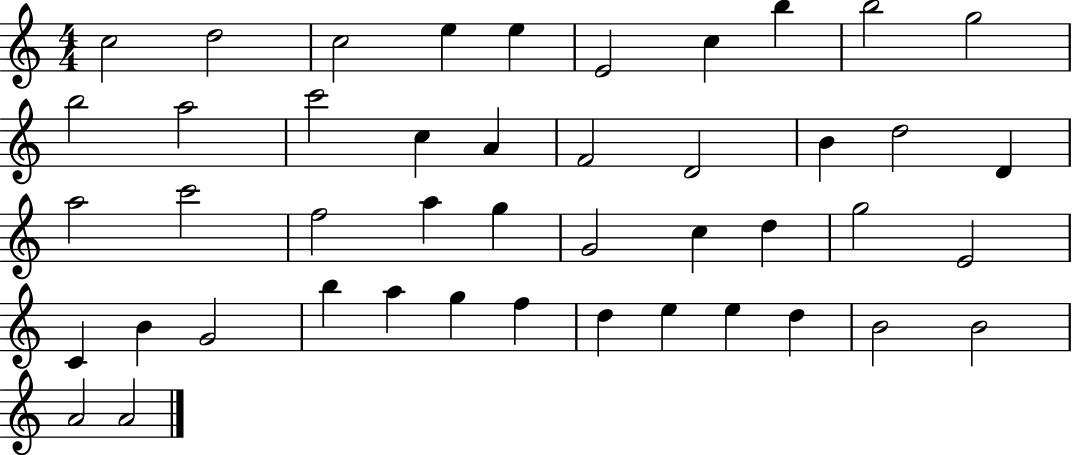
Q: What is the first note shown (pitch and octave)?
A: C5